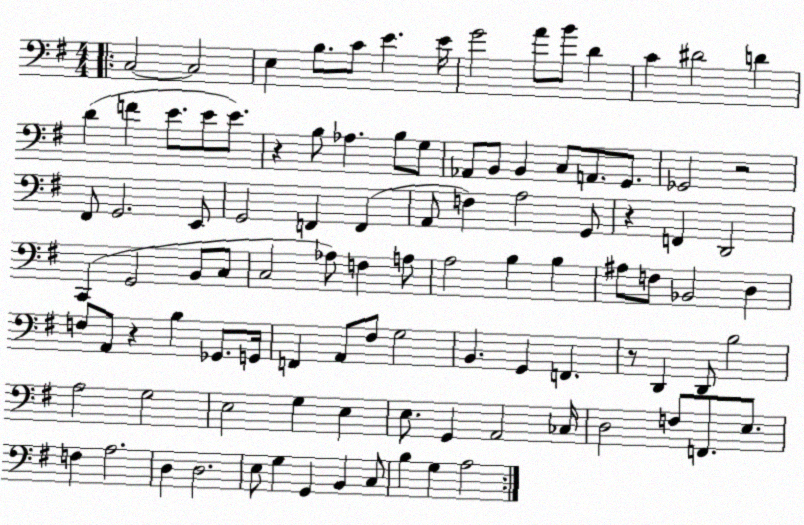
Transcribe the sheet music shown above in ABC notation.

X:1
T:
M:4/4
L:1/8
K:G clef=bass
|: C,4- C,4 | E,2 B,3/2 C E3 E/2 | G4 A B D2 | C2 ^D4 =D2 |
(D2 =F2 E3/2 E E3/2) | z2 B, _A,3 B, G, | _A,, B,, B,,2 C, =A,,3/2 G,,3/2 | _G,,4 z4 |
F,, G,,6 E,, | G,,4 =F,,2 (=F,,2 | A,, =F,2) A,4 G,, | z2 =F,,2 D,,4 |
(C,,2 G,,4 B,, C, | C,4 _A,) =F,2 =A, | A,4 B,2 B,2 | ^A, =F, _B,,4 D,2 |
=F, A,, z2 B,2 _G,,3/2 =G,,/2 | =F,,2 A,, ^F, G,4 | B,,3 G,,2 =F,,3 | z D,,2 D,, B,4 |
A,4 G,4 | E,4 G,2 E,2 | E,3/2 G,,2 A,,4 _C,/2 | D,4 =F, =F,,3/2 E,3/2 |
=F,2 A,6 | D,2 D,6 | E, G,2 G,,2 B,,2 C, | B,2 G,2 A,4 :|